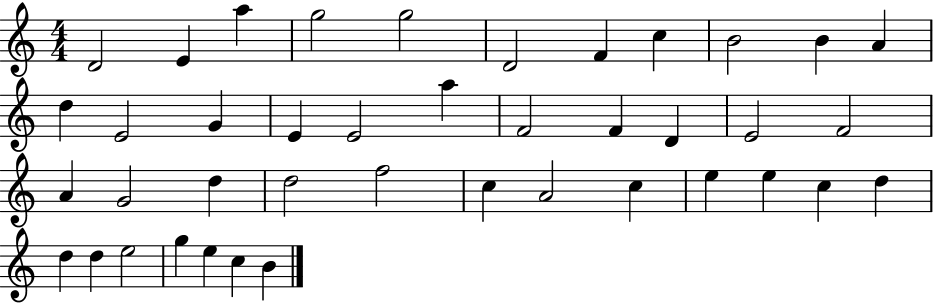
D4/h E4/q A5/q G5/h G5/h D4/h F4/q C5/q B4/h B4/q A4/q D5/q E4/h G4/q E4/q E4/h A5/q F4/h F4/q D4/q E4/h F4/h A4/q G4/h D5/q D5/h F5/h C5/q A4/h C5/q E5/q E5/q C5/q D5/q D5/q D5/q E5/h G5/q E5/q C5/q B4/q